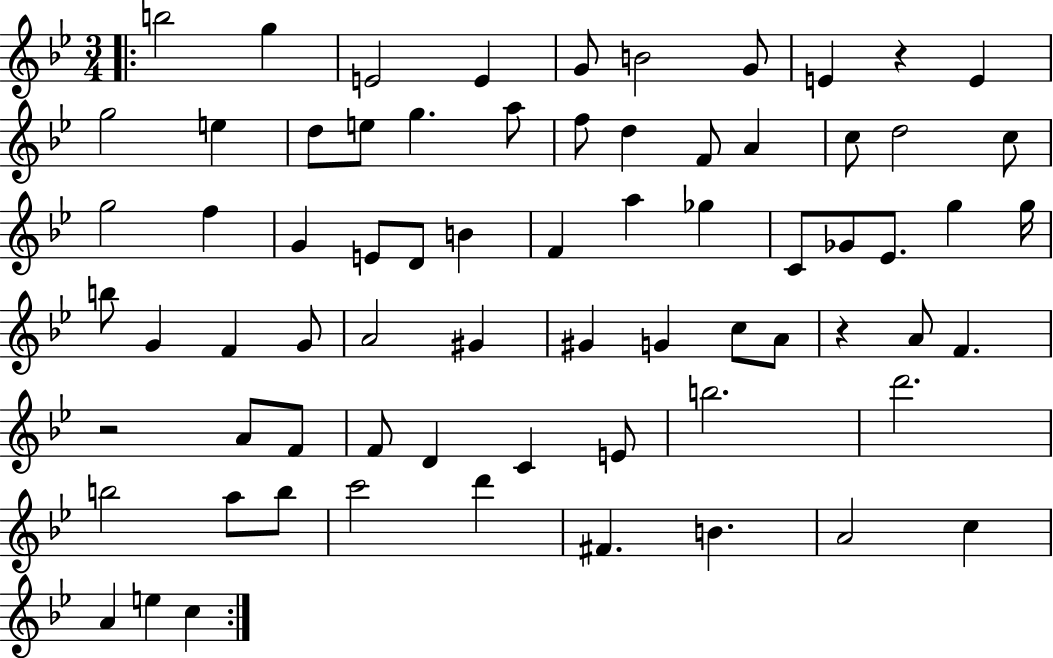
B5/h G5/q E4/h E4/q G4/e B4/h G4/e E4/q R/q E4/q G5/h E5/q D5/e E5/e G5/q. A5/e F5/e D5/q F4/e A4/q C5/e D5/h C5/e G5/h F5/q G4/q E4/e D4/e B4/q F4/q A5/q Gb5/q C4/e Gb4/e Eb4/e. G5/q G5/s B5/e G4/q F4/q G4/e A4/h G#4/q G#4/q G4/q C5/e A4/e R/q A4/e F4/q. R/h A4/e F4/e F4/e D4/q C4/q E4/e B5/h. D6/h. B5/h A5/e B5/e C6/h D6/q F#4/q. B4/q. A4/h C5/q A4/q E5/q C5/q